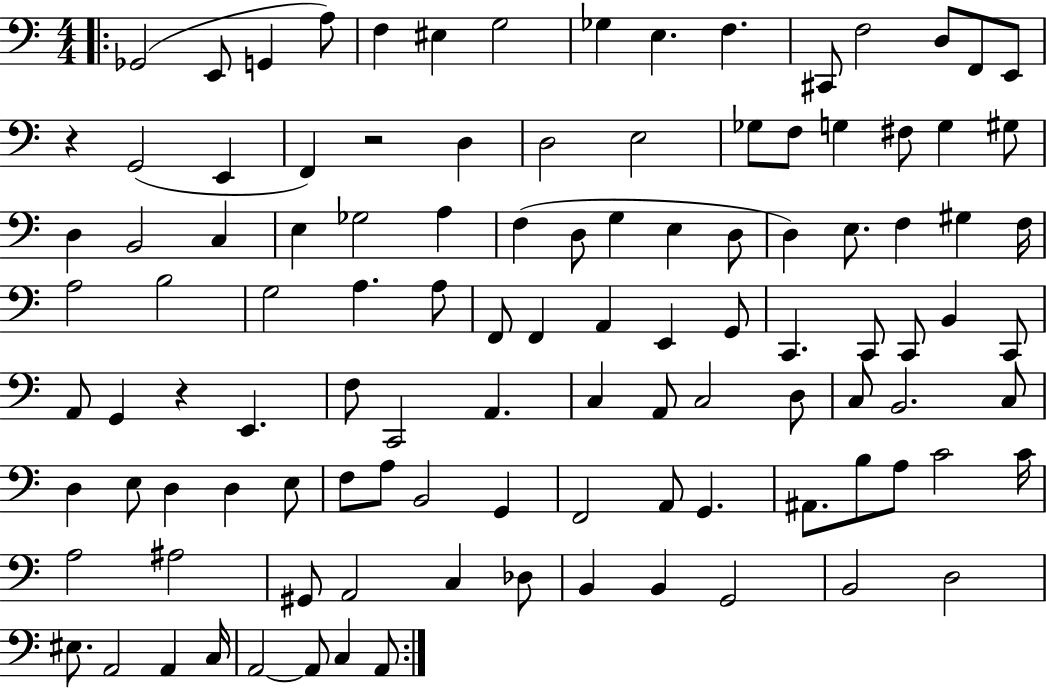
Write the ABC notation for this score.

X:1
T:
M:4/4
L:1/8
K:C clef=bass
|: (_G,,4 E,, =G,,2 A,) | F,2 ^E,2 G,4 | _G,2 E,3 F,3 | ^C,, F,4 D, F,, E,, |
z2 (G,,4 E,,2 | F,,2) z4 D,2 | D,4 E,4 | _G, F, =G,2 ^F, =G,2 ^G, |
D,2 B,,4 C,2 | E,2 _G,4 A,2 | (F,2 D, G,2 E,2 D, | D,2) E,3/2 F,2 ^G,2 F,/2 |
A,4 B,4 | G,4 A,3 A, | F,, F,,2 A,,2 E,,2 G,, | C,,3 C,, C,, B,,2 C,, |
A,, G,,2 z2 E,,3 | F, C,,4 A,,3 | C,2 A,, C,4 D, | C, B,,6 C, |
D,2 E, D,2 D,2 E, | F, A, B,,4 G,,2 | F,,4 A,, G,,3 | ^A,,3/2 B, =A, C4 C/2 |
A,4 ^A,4 | ^G,, A,,4 C,2 _D, | B,,2 B,,2 G,,4 | B,,4 D,4 |
^E,3/2 A,,4 A,,2 C,/2 | A,,4- A,, C,2 A,, :|